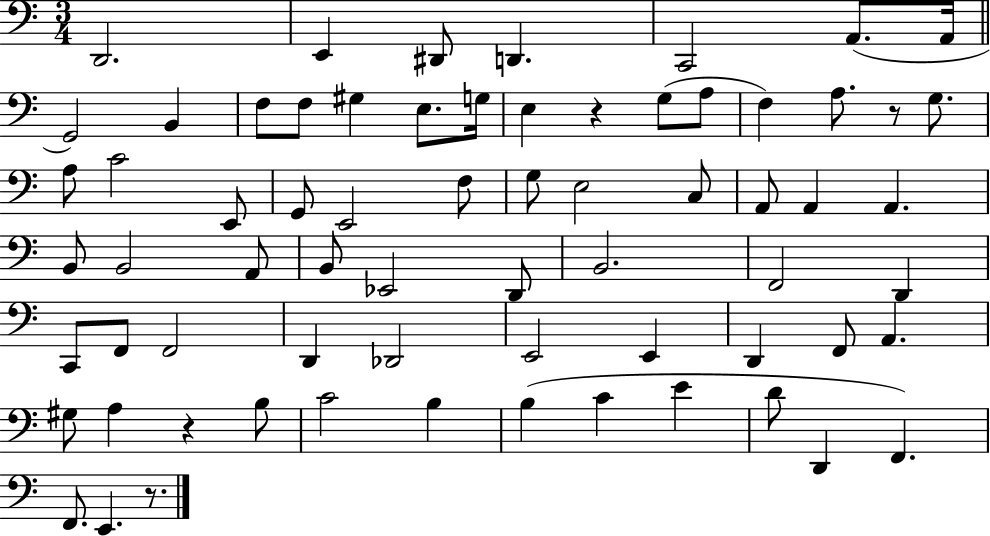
{
  \clef bass
  \numericTimeSignature
  \time 3/4
  \key c \major
  d,2. | e,4 dis,8 d,4. | c,2 a,8.( a,16 | \bar "||" \break \key a \minor g,2) b,4 | f8 f8 gis4 e8. g16 | e4 r4 g8( a8 | f4) a8. r8 g8. | \break a8 c'2 e,8 | g,8 e,2 f8 | g8 e2 c8 | a,8 a,4 a,4. | \break b,8 b,2 a,8 | b,8 ees,2 d,8 | b,2. | f,2 d,4 | \break c,8 f,8 f,2 | d,4 des,2 | e,2 e,4 | d,4 f,8 a,4. | \break gis8 a4 r4 b8 | c'2 b4 | b4( c'4 e'4 | d'8 d,4 f,4.) | \break f,8. e,4. r8. | \bar "|."
}